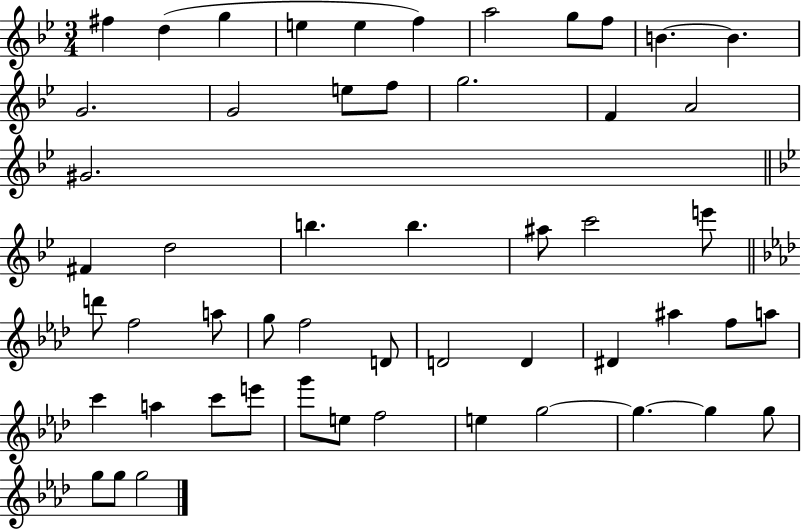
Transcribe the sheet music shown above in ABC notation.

X:1
T:
M:3/4
L:1/8
K:Bb
^f2 (d2 g2 | =e2 =e2 f2) | a4 g f | =B3- =B3 |
G6 | G4 =e f | g6 | F2 A4 |
^G6 ||
K:Gm
^F2 d4 | =b3 =b3 | ^a c'4 =e' ||
K:Ab
=d' f4 =a | g f4 =D | =D4 =D2 | ^D2 ^a2 f =a |
c'2 =a2 c' =e' | g' =e f4 | =e2 g4- | g3- g2 g |
g g g4 |]